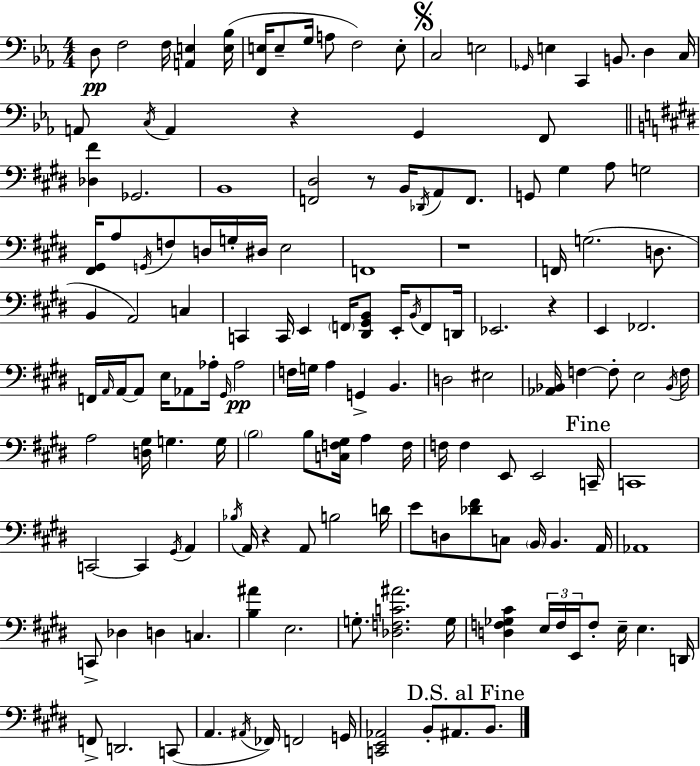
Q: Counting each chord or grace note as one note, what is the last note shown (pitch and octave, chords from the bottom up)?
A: B2